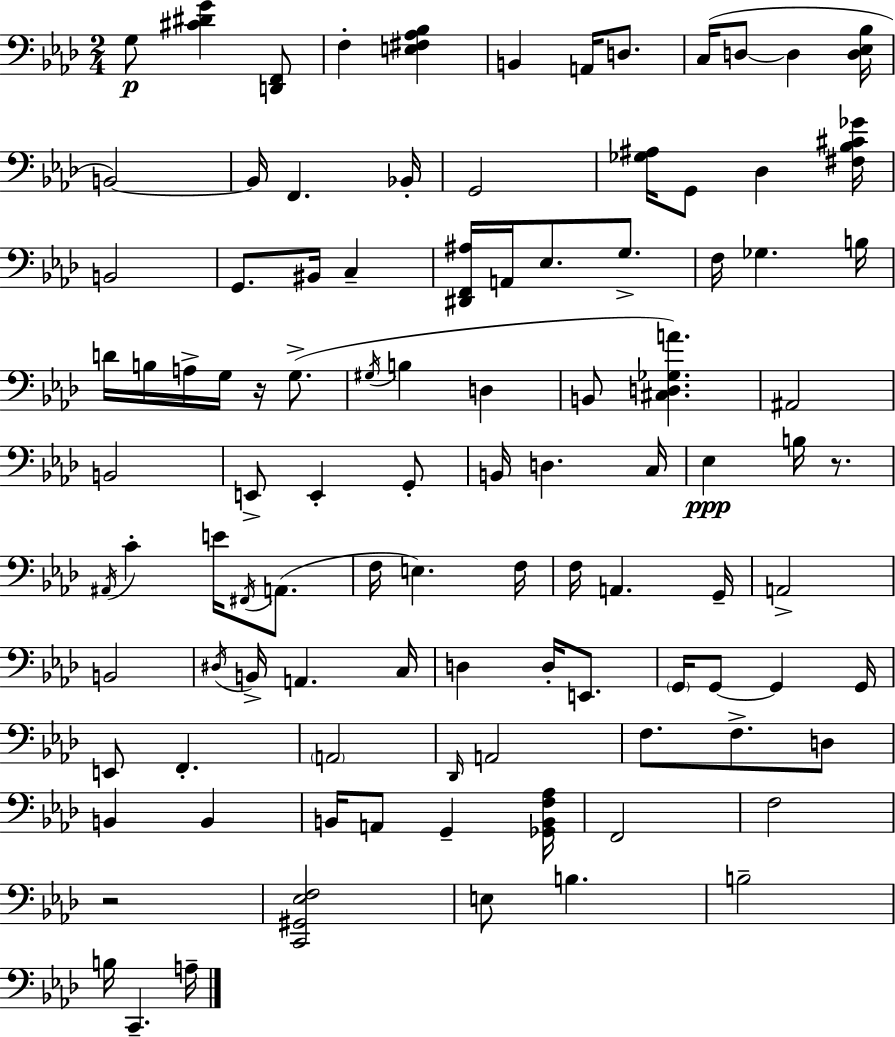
G3/e [C#4,D#4,G4]/q [D2,F2]/e F3/q [E3,F#3,Ab3,Bb3]/q B2/q A2/s D3/e. C3/s D3/e D3/q [D3,Eb3,Bb3]/s B2/h B2/s F2/q. Bb2/s G2/h [Gb3,A#3]/s G2/e Db3/q [F#3,Bb3,C#4,Gb4]/s B2/h G2/e. B#2/s C3/q [D#2,F2,A#3]/s A2/s Eb3/e. G3/e. F3/s Gb3/q. B3/s D4/s B3/s A3/s G3/s R/s G3/e. {G#3/s} B3/q D3/q B2/e [C#3,D3,Gb3,A4]/q. A#2/h B2/h E2/e E2/q G2/e B2/s D3/q. C3/s Eb3/q B3/s R/e. {A#2/s} C4/q E4/s {F#2/s} A2/e. F3/s E3/q. F3/s F3/s A2/q. G2/s A2/h B2/h {D#3/s} B2/s A2/q. C3/s D3/q D3/s E2/e. G2/s G2/e G2/q G2/s E2/e F2/q. A2/h {Db2/s} A2/h F3/e. F3/e. D3/e B2/q B2/q B2/s A2/e G2/q [Gb2,B2,F3,Ab3]/s F2/h F3/h R/h [C2,G#2,Eb3,F3]/h E3/e B3/q. B3/h B3/s C2/q. A3/s